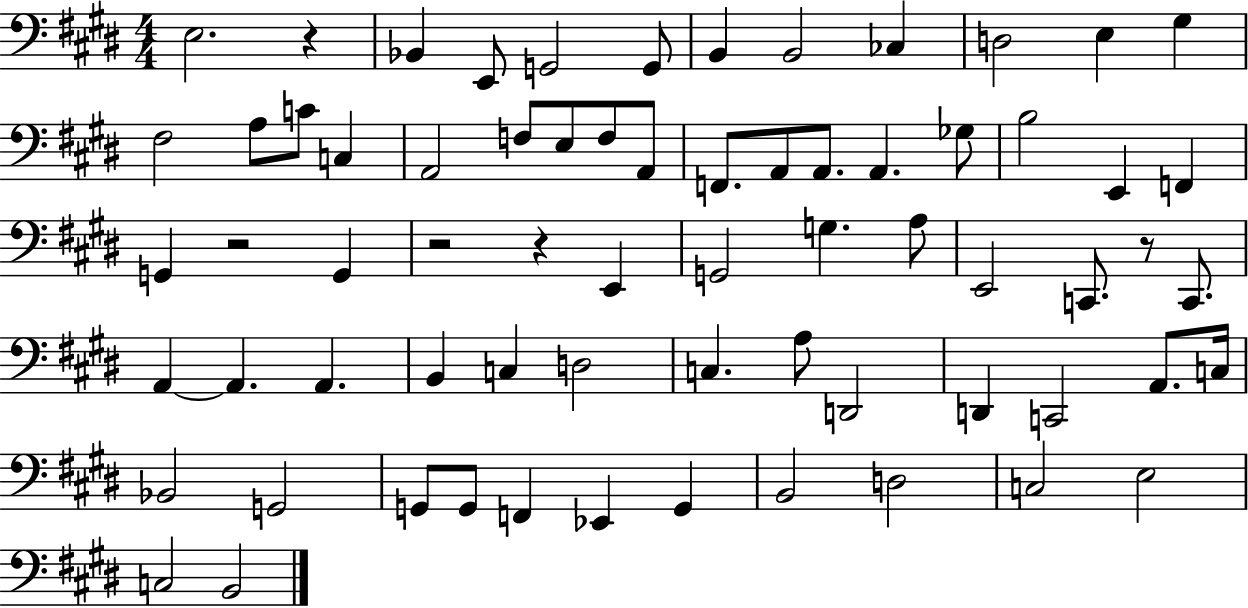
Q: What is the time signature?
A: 4/4